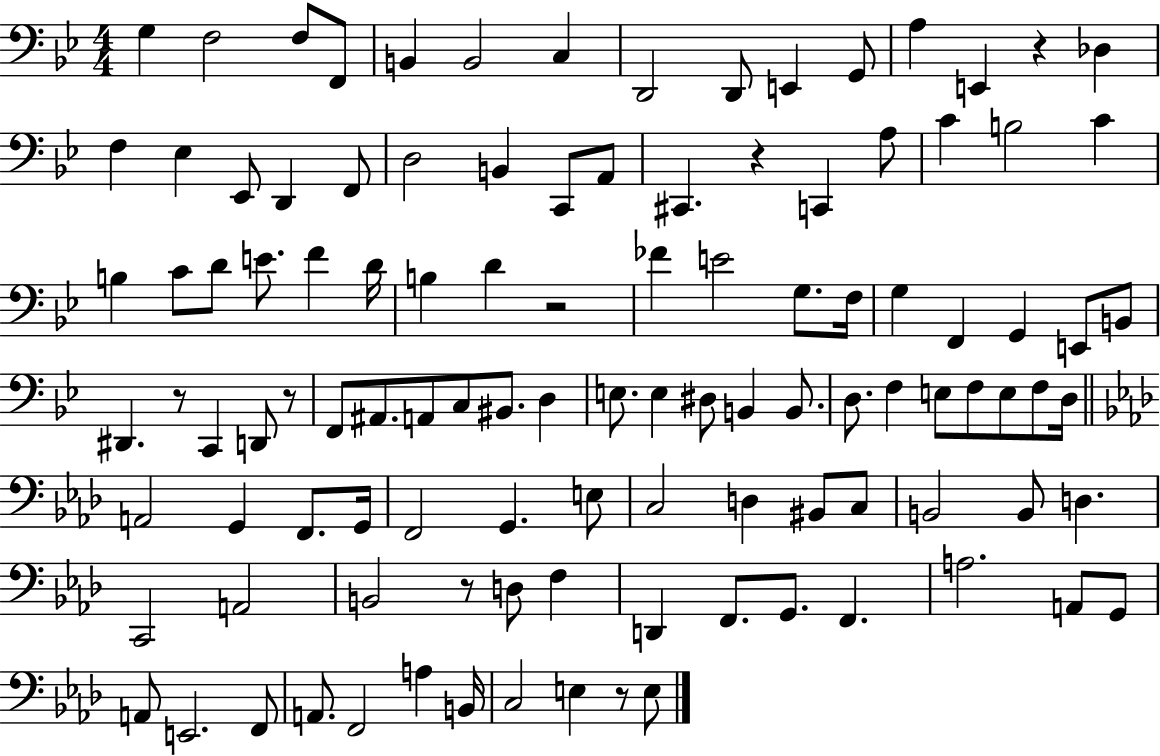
X:1
T:
M:4/4
L:1/8
K:Bb clef=bass
G,2 F,4 F, F,, | =B,,2 =B,,4 C,2 | D,,4 D,, =E,,2 G,, | A,2 =E,,2 z2 _D,2 |
F,2 E,2 E,, D,,2 F,, | D,4 =B,,2 C,, A,, | ^C,,3 z2 =C,,2 A, | C2 =B,4 C2 |
=B,2 C D =E3/2 F2 D/2 | =B,2 D2 z4 | _F2 =E4 G,3/2 =F,/2 | G,2 F,,2 G,,2 =E,, =B,, |
^D,,3 z C,,2 =D,, z | F,, ^A,,3/2 =A,, C, ^B,,3/2 D,2 | =E,3/2 =E,2 ^D, =B,,2 =B,,3/2 | D,3/2 F,2 =E, F, =E, F, D,/2 ||
K:Ab clef=bass
=A,,4 G,,2 F,,3/2 G,,/2 | F,,4 G,,3 =E, | C,4 =D,2 ^B,, C, | =B,,4 =B,, =D,3 |
C,,4 =A,,4 | =B,,4 z =D, F,2 | =D,,2 F,,3/2 G,,3/2 F,,3 | =A,6 =A,, G,, |
=A,, =E,,6 F,, | =A,,3/2 F,,4 =A,2 =B,,/2 | C,4 =E,2 z =E, |]